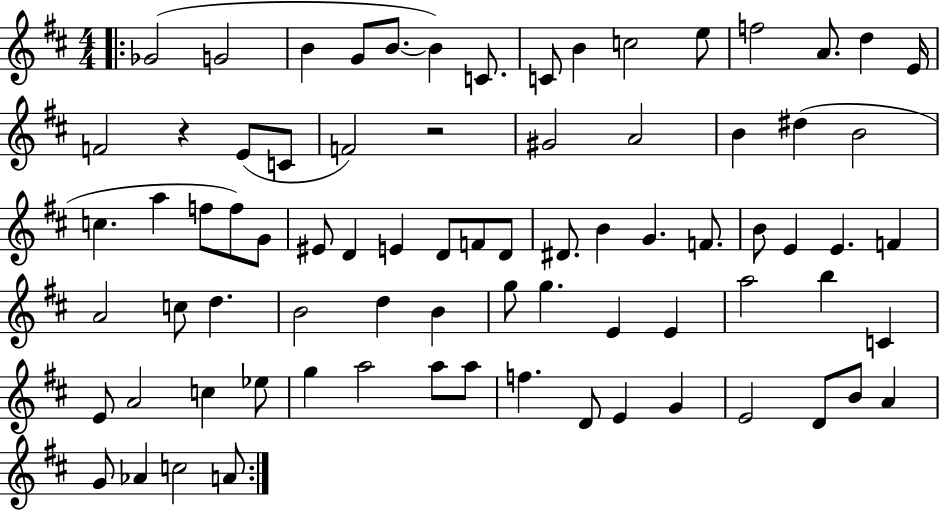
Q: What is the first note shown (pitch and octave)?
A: Gb4